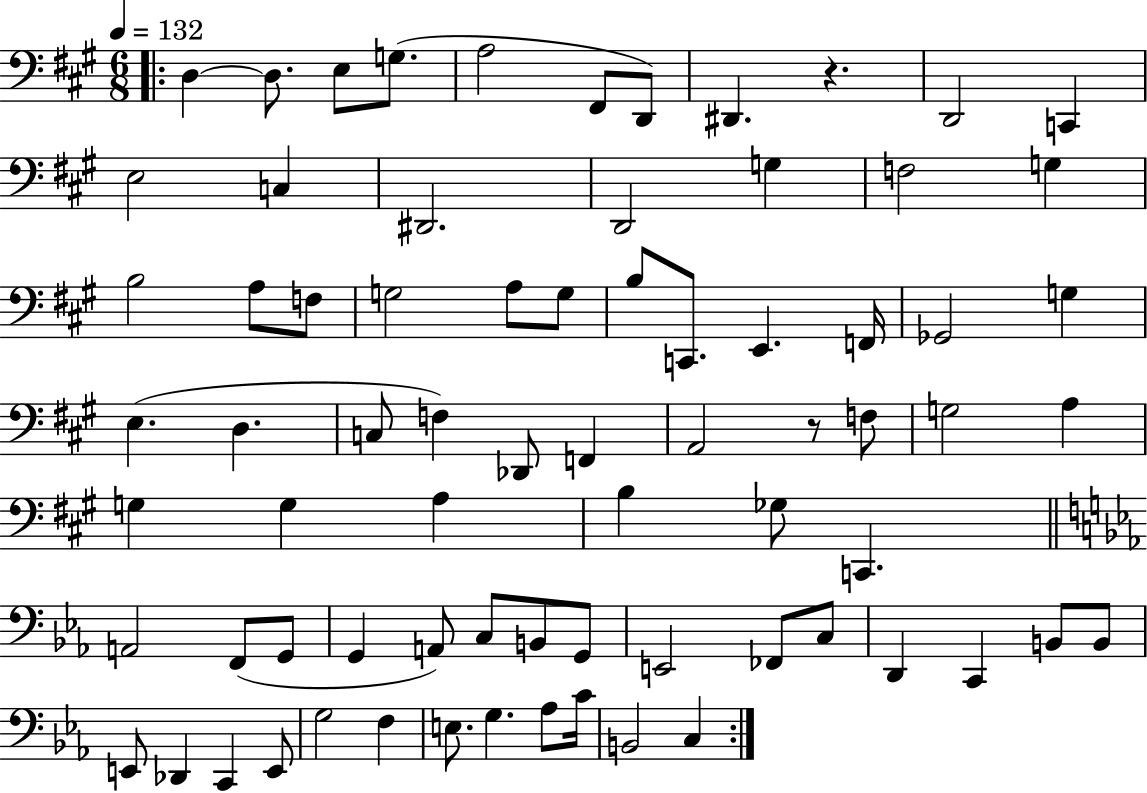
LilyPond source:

{
  \clef bass
  \numericTimeSignature
  \time 6/8
  \key a \major
  \tempo 4 = 132
  \repeat volta 2 { \bar ".|:" d4~ d8. e8 g8.( | a2 fis,8 d,8) | dis,4. r4. | d,2 c,4 | \break e2 c4 | dis,2. | d,2 g4 | f2 g4 | \break b2 a8 f8 | g2 a8 g8 | b8 c,8. e,4. f,16 | ges,2 g4 | \break e4.( d4. | c8 f4) des,8 f,4 | a,2 r8 f8 | g2 a4 | \break g4 g4 a4 | b4 ges8 c,4. | \bar "||" \break \key ees \major a,2 f,8( g,8 | g,4 a,8) c8 b,8 g,8 | e,2 fes,8 c8 | d,4 c,4 b,8 b,8 | \break e,8 des,4 c,4 e,8 | g2 f4 | e8. g4. aes8 c'16 | b,2 c4 | \break }
}